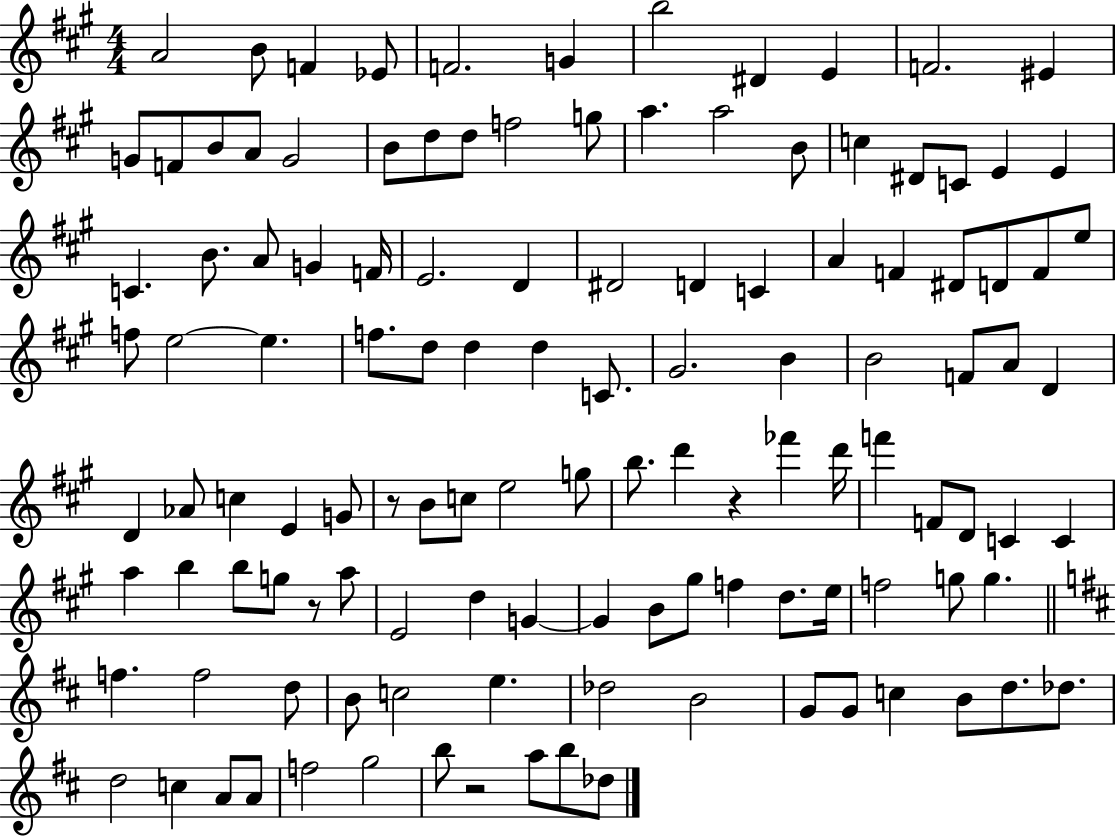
X:1
T:
M:4/4
L:1/8
K:A
A4 B =F2 _E | =F6 =G2 | b4 ^D2 E2 | =F6 ^E2 |
=G =F B A =G4 | B d d =f4 =g | a3 a4 B | =c2 ^D =C E2 E2 |
=C3 B3/2 A =G2 =F/2 | E6 D2 | ^D4 =D2 =C2 | A2 =F2 ^D =D =F e |
=f e4- e3 | =f3/2 d d2 d2 =C3/2 | G6 B2 | B4 =F A D2 |
D2 _A =c2 E2 =G | z B =c e4 =g | b3/2 d'2 z2 _f'2 d'/2 | =f'2 =F D =C2 =C2 |
a2 b2 b =g z a | E4 d2 =G2- | =G2 B ^g =f2 d3/2 e/2 | =f4 =g =g3 ||
K:Bm
=f3 =f4 d | B =c4 e3 | _d4 B4 | G G =c2 B d3/2 _d3/2 |
d4 =c2 A A | =f4 g4 | b z4 a b _d |]